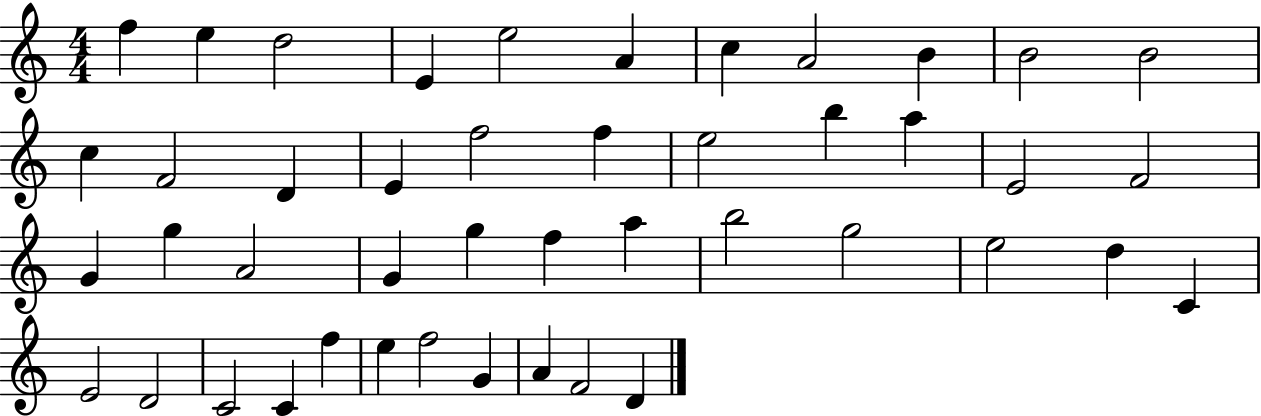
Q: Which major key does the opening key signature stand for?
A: C major